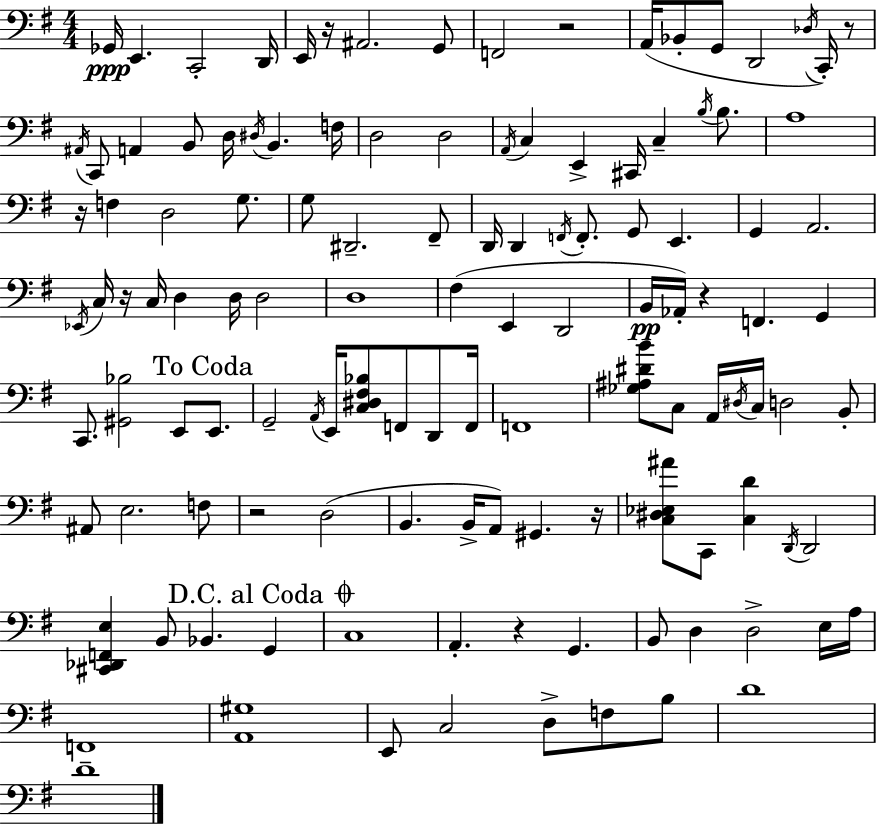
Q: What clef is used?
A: bass